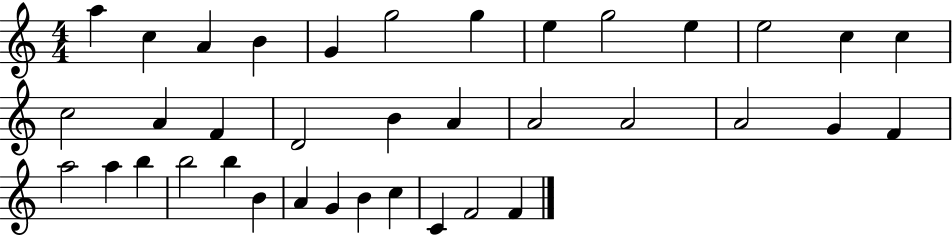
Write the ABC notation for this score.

X:1
T:
M:4/4
L:1/8
K:C
a2 c2 A2 B2 | G2 g4 g2 | e2 g4 e2 | e4 c2 c2 |
c4 A2 F2 | D4 B2 A2 | A4 A4 | A4 G2 F2 |
a4 a2 b2 | b4 b2 B2 | A2 G2 B2 c2 | C2 F4 F2 |]